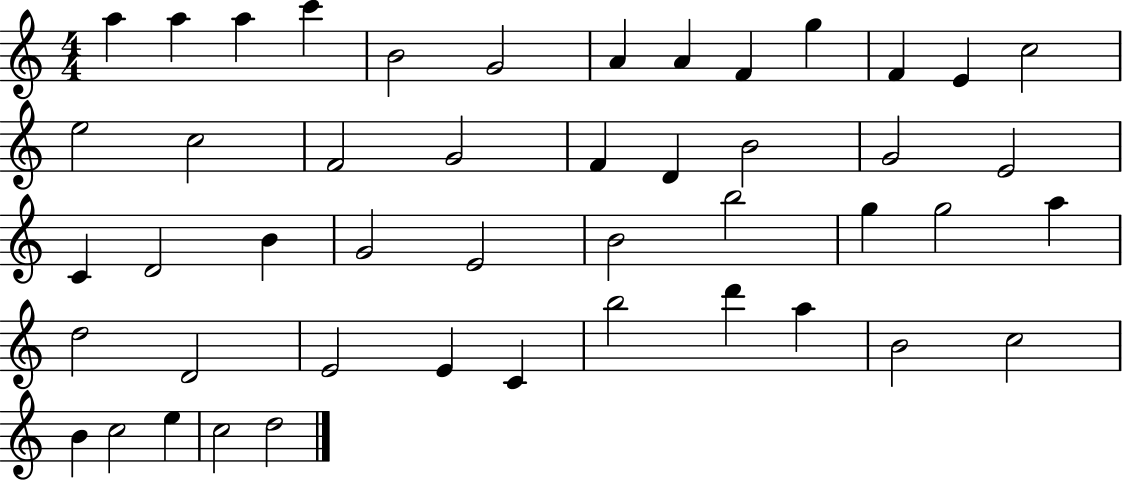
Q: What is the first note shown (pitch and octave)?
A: A5